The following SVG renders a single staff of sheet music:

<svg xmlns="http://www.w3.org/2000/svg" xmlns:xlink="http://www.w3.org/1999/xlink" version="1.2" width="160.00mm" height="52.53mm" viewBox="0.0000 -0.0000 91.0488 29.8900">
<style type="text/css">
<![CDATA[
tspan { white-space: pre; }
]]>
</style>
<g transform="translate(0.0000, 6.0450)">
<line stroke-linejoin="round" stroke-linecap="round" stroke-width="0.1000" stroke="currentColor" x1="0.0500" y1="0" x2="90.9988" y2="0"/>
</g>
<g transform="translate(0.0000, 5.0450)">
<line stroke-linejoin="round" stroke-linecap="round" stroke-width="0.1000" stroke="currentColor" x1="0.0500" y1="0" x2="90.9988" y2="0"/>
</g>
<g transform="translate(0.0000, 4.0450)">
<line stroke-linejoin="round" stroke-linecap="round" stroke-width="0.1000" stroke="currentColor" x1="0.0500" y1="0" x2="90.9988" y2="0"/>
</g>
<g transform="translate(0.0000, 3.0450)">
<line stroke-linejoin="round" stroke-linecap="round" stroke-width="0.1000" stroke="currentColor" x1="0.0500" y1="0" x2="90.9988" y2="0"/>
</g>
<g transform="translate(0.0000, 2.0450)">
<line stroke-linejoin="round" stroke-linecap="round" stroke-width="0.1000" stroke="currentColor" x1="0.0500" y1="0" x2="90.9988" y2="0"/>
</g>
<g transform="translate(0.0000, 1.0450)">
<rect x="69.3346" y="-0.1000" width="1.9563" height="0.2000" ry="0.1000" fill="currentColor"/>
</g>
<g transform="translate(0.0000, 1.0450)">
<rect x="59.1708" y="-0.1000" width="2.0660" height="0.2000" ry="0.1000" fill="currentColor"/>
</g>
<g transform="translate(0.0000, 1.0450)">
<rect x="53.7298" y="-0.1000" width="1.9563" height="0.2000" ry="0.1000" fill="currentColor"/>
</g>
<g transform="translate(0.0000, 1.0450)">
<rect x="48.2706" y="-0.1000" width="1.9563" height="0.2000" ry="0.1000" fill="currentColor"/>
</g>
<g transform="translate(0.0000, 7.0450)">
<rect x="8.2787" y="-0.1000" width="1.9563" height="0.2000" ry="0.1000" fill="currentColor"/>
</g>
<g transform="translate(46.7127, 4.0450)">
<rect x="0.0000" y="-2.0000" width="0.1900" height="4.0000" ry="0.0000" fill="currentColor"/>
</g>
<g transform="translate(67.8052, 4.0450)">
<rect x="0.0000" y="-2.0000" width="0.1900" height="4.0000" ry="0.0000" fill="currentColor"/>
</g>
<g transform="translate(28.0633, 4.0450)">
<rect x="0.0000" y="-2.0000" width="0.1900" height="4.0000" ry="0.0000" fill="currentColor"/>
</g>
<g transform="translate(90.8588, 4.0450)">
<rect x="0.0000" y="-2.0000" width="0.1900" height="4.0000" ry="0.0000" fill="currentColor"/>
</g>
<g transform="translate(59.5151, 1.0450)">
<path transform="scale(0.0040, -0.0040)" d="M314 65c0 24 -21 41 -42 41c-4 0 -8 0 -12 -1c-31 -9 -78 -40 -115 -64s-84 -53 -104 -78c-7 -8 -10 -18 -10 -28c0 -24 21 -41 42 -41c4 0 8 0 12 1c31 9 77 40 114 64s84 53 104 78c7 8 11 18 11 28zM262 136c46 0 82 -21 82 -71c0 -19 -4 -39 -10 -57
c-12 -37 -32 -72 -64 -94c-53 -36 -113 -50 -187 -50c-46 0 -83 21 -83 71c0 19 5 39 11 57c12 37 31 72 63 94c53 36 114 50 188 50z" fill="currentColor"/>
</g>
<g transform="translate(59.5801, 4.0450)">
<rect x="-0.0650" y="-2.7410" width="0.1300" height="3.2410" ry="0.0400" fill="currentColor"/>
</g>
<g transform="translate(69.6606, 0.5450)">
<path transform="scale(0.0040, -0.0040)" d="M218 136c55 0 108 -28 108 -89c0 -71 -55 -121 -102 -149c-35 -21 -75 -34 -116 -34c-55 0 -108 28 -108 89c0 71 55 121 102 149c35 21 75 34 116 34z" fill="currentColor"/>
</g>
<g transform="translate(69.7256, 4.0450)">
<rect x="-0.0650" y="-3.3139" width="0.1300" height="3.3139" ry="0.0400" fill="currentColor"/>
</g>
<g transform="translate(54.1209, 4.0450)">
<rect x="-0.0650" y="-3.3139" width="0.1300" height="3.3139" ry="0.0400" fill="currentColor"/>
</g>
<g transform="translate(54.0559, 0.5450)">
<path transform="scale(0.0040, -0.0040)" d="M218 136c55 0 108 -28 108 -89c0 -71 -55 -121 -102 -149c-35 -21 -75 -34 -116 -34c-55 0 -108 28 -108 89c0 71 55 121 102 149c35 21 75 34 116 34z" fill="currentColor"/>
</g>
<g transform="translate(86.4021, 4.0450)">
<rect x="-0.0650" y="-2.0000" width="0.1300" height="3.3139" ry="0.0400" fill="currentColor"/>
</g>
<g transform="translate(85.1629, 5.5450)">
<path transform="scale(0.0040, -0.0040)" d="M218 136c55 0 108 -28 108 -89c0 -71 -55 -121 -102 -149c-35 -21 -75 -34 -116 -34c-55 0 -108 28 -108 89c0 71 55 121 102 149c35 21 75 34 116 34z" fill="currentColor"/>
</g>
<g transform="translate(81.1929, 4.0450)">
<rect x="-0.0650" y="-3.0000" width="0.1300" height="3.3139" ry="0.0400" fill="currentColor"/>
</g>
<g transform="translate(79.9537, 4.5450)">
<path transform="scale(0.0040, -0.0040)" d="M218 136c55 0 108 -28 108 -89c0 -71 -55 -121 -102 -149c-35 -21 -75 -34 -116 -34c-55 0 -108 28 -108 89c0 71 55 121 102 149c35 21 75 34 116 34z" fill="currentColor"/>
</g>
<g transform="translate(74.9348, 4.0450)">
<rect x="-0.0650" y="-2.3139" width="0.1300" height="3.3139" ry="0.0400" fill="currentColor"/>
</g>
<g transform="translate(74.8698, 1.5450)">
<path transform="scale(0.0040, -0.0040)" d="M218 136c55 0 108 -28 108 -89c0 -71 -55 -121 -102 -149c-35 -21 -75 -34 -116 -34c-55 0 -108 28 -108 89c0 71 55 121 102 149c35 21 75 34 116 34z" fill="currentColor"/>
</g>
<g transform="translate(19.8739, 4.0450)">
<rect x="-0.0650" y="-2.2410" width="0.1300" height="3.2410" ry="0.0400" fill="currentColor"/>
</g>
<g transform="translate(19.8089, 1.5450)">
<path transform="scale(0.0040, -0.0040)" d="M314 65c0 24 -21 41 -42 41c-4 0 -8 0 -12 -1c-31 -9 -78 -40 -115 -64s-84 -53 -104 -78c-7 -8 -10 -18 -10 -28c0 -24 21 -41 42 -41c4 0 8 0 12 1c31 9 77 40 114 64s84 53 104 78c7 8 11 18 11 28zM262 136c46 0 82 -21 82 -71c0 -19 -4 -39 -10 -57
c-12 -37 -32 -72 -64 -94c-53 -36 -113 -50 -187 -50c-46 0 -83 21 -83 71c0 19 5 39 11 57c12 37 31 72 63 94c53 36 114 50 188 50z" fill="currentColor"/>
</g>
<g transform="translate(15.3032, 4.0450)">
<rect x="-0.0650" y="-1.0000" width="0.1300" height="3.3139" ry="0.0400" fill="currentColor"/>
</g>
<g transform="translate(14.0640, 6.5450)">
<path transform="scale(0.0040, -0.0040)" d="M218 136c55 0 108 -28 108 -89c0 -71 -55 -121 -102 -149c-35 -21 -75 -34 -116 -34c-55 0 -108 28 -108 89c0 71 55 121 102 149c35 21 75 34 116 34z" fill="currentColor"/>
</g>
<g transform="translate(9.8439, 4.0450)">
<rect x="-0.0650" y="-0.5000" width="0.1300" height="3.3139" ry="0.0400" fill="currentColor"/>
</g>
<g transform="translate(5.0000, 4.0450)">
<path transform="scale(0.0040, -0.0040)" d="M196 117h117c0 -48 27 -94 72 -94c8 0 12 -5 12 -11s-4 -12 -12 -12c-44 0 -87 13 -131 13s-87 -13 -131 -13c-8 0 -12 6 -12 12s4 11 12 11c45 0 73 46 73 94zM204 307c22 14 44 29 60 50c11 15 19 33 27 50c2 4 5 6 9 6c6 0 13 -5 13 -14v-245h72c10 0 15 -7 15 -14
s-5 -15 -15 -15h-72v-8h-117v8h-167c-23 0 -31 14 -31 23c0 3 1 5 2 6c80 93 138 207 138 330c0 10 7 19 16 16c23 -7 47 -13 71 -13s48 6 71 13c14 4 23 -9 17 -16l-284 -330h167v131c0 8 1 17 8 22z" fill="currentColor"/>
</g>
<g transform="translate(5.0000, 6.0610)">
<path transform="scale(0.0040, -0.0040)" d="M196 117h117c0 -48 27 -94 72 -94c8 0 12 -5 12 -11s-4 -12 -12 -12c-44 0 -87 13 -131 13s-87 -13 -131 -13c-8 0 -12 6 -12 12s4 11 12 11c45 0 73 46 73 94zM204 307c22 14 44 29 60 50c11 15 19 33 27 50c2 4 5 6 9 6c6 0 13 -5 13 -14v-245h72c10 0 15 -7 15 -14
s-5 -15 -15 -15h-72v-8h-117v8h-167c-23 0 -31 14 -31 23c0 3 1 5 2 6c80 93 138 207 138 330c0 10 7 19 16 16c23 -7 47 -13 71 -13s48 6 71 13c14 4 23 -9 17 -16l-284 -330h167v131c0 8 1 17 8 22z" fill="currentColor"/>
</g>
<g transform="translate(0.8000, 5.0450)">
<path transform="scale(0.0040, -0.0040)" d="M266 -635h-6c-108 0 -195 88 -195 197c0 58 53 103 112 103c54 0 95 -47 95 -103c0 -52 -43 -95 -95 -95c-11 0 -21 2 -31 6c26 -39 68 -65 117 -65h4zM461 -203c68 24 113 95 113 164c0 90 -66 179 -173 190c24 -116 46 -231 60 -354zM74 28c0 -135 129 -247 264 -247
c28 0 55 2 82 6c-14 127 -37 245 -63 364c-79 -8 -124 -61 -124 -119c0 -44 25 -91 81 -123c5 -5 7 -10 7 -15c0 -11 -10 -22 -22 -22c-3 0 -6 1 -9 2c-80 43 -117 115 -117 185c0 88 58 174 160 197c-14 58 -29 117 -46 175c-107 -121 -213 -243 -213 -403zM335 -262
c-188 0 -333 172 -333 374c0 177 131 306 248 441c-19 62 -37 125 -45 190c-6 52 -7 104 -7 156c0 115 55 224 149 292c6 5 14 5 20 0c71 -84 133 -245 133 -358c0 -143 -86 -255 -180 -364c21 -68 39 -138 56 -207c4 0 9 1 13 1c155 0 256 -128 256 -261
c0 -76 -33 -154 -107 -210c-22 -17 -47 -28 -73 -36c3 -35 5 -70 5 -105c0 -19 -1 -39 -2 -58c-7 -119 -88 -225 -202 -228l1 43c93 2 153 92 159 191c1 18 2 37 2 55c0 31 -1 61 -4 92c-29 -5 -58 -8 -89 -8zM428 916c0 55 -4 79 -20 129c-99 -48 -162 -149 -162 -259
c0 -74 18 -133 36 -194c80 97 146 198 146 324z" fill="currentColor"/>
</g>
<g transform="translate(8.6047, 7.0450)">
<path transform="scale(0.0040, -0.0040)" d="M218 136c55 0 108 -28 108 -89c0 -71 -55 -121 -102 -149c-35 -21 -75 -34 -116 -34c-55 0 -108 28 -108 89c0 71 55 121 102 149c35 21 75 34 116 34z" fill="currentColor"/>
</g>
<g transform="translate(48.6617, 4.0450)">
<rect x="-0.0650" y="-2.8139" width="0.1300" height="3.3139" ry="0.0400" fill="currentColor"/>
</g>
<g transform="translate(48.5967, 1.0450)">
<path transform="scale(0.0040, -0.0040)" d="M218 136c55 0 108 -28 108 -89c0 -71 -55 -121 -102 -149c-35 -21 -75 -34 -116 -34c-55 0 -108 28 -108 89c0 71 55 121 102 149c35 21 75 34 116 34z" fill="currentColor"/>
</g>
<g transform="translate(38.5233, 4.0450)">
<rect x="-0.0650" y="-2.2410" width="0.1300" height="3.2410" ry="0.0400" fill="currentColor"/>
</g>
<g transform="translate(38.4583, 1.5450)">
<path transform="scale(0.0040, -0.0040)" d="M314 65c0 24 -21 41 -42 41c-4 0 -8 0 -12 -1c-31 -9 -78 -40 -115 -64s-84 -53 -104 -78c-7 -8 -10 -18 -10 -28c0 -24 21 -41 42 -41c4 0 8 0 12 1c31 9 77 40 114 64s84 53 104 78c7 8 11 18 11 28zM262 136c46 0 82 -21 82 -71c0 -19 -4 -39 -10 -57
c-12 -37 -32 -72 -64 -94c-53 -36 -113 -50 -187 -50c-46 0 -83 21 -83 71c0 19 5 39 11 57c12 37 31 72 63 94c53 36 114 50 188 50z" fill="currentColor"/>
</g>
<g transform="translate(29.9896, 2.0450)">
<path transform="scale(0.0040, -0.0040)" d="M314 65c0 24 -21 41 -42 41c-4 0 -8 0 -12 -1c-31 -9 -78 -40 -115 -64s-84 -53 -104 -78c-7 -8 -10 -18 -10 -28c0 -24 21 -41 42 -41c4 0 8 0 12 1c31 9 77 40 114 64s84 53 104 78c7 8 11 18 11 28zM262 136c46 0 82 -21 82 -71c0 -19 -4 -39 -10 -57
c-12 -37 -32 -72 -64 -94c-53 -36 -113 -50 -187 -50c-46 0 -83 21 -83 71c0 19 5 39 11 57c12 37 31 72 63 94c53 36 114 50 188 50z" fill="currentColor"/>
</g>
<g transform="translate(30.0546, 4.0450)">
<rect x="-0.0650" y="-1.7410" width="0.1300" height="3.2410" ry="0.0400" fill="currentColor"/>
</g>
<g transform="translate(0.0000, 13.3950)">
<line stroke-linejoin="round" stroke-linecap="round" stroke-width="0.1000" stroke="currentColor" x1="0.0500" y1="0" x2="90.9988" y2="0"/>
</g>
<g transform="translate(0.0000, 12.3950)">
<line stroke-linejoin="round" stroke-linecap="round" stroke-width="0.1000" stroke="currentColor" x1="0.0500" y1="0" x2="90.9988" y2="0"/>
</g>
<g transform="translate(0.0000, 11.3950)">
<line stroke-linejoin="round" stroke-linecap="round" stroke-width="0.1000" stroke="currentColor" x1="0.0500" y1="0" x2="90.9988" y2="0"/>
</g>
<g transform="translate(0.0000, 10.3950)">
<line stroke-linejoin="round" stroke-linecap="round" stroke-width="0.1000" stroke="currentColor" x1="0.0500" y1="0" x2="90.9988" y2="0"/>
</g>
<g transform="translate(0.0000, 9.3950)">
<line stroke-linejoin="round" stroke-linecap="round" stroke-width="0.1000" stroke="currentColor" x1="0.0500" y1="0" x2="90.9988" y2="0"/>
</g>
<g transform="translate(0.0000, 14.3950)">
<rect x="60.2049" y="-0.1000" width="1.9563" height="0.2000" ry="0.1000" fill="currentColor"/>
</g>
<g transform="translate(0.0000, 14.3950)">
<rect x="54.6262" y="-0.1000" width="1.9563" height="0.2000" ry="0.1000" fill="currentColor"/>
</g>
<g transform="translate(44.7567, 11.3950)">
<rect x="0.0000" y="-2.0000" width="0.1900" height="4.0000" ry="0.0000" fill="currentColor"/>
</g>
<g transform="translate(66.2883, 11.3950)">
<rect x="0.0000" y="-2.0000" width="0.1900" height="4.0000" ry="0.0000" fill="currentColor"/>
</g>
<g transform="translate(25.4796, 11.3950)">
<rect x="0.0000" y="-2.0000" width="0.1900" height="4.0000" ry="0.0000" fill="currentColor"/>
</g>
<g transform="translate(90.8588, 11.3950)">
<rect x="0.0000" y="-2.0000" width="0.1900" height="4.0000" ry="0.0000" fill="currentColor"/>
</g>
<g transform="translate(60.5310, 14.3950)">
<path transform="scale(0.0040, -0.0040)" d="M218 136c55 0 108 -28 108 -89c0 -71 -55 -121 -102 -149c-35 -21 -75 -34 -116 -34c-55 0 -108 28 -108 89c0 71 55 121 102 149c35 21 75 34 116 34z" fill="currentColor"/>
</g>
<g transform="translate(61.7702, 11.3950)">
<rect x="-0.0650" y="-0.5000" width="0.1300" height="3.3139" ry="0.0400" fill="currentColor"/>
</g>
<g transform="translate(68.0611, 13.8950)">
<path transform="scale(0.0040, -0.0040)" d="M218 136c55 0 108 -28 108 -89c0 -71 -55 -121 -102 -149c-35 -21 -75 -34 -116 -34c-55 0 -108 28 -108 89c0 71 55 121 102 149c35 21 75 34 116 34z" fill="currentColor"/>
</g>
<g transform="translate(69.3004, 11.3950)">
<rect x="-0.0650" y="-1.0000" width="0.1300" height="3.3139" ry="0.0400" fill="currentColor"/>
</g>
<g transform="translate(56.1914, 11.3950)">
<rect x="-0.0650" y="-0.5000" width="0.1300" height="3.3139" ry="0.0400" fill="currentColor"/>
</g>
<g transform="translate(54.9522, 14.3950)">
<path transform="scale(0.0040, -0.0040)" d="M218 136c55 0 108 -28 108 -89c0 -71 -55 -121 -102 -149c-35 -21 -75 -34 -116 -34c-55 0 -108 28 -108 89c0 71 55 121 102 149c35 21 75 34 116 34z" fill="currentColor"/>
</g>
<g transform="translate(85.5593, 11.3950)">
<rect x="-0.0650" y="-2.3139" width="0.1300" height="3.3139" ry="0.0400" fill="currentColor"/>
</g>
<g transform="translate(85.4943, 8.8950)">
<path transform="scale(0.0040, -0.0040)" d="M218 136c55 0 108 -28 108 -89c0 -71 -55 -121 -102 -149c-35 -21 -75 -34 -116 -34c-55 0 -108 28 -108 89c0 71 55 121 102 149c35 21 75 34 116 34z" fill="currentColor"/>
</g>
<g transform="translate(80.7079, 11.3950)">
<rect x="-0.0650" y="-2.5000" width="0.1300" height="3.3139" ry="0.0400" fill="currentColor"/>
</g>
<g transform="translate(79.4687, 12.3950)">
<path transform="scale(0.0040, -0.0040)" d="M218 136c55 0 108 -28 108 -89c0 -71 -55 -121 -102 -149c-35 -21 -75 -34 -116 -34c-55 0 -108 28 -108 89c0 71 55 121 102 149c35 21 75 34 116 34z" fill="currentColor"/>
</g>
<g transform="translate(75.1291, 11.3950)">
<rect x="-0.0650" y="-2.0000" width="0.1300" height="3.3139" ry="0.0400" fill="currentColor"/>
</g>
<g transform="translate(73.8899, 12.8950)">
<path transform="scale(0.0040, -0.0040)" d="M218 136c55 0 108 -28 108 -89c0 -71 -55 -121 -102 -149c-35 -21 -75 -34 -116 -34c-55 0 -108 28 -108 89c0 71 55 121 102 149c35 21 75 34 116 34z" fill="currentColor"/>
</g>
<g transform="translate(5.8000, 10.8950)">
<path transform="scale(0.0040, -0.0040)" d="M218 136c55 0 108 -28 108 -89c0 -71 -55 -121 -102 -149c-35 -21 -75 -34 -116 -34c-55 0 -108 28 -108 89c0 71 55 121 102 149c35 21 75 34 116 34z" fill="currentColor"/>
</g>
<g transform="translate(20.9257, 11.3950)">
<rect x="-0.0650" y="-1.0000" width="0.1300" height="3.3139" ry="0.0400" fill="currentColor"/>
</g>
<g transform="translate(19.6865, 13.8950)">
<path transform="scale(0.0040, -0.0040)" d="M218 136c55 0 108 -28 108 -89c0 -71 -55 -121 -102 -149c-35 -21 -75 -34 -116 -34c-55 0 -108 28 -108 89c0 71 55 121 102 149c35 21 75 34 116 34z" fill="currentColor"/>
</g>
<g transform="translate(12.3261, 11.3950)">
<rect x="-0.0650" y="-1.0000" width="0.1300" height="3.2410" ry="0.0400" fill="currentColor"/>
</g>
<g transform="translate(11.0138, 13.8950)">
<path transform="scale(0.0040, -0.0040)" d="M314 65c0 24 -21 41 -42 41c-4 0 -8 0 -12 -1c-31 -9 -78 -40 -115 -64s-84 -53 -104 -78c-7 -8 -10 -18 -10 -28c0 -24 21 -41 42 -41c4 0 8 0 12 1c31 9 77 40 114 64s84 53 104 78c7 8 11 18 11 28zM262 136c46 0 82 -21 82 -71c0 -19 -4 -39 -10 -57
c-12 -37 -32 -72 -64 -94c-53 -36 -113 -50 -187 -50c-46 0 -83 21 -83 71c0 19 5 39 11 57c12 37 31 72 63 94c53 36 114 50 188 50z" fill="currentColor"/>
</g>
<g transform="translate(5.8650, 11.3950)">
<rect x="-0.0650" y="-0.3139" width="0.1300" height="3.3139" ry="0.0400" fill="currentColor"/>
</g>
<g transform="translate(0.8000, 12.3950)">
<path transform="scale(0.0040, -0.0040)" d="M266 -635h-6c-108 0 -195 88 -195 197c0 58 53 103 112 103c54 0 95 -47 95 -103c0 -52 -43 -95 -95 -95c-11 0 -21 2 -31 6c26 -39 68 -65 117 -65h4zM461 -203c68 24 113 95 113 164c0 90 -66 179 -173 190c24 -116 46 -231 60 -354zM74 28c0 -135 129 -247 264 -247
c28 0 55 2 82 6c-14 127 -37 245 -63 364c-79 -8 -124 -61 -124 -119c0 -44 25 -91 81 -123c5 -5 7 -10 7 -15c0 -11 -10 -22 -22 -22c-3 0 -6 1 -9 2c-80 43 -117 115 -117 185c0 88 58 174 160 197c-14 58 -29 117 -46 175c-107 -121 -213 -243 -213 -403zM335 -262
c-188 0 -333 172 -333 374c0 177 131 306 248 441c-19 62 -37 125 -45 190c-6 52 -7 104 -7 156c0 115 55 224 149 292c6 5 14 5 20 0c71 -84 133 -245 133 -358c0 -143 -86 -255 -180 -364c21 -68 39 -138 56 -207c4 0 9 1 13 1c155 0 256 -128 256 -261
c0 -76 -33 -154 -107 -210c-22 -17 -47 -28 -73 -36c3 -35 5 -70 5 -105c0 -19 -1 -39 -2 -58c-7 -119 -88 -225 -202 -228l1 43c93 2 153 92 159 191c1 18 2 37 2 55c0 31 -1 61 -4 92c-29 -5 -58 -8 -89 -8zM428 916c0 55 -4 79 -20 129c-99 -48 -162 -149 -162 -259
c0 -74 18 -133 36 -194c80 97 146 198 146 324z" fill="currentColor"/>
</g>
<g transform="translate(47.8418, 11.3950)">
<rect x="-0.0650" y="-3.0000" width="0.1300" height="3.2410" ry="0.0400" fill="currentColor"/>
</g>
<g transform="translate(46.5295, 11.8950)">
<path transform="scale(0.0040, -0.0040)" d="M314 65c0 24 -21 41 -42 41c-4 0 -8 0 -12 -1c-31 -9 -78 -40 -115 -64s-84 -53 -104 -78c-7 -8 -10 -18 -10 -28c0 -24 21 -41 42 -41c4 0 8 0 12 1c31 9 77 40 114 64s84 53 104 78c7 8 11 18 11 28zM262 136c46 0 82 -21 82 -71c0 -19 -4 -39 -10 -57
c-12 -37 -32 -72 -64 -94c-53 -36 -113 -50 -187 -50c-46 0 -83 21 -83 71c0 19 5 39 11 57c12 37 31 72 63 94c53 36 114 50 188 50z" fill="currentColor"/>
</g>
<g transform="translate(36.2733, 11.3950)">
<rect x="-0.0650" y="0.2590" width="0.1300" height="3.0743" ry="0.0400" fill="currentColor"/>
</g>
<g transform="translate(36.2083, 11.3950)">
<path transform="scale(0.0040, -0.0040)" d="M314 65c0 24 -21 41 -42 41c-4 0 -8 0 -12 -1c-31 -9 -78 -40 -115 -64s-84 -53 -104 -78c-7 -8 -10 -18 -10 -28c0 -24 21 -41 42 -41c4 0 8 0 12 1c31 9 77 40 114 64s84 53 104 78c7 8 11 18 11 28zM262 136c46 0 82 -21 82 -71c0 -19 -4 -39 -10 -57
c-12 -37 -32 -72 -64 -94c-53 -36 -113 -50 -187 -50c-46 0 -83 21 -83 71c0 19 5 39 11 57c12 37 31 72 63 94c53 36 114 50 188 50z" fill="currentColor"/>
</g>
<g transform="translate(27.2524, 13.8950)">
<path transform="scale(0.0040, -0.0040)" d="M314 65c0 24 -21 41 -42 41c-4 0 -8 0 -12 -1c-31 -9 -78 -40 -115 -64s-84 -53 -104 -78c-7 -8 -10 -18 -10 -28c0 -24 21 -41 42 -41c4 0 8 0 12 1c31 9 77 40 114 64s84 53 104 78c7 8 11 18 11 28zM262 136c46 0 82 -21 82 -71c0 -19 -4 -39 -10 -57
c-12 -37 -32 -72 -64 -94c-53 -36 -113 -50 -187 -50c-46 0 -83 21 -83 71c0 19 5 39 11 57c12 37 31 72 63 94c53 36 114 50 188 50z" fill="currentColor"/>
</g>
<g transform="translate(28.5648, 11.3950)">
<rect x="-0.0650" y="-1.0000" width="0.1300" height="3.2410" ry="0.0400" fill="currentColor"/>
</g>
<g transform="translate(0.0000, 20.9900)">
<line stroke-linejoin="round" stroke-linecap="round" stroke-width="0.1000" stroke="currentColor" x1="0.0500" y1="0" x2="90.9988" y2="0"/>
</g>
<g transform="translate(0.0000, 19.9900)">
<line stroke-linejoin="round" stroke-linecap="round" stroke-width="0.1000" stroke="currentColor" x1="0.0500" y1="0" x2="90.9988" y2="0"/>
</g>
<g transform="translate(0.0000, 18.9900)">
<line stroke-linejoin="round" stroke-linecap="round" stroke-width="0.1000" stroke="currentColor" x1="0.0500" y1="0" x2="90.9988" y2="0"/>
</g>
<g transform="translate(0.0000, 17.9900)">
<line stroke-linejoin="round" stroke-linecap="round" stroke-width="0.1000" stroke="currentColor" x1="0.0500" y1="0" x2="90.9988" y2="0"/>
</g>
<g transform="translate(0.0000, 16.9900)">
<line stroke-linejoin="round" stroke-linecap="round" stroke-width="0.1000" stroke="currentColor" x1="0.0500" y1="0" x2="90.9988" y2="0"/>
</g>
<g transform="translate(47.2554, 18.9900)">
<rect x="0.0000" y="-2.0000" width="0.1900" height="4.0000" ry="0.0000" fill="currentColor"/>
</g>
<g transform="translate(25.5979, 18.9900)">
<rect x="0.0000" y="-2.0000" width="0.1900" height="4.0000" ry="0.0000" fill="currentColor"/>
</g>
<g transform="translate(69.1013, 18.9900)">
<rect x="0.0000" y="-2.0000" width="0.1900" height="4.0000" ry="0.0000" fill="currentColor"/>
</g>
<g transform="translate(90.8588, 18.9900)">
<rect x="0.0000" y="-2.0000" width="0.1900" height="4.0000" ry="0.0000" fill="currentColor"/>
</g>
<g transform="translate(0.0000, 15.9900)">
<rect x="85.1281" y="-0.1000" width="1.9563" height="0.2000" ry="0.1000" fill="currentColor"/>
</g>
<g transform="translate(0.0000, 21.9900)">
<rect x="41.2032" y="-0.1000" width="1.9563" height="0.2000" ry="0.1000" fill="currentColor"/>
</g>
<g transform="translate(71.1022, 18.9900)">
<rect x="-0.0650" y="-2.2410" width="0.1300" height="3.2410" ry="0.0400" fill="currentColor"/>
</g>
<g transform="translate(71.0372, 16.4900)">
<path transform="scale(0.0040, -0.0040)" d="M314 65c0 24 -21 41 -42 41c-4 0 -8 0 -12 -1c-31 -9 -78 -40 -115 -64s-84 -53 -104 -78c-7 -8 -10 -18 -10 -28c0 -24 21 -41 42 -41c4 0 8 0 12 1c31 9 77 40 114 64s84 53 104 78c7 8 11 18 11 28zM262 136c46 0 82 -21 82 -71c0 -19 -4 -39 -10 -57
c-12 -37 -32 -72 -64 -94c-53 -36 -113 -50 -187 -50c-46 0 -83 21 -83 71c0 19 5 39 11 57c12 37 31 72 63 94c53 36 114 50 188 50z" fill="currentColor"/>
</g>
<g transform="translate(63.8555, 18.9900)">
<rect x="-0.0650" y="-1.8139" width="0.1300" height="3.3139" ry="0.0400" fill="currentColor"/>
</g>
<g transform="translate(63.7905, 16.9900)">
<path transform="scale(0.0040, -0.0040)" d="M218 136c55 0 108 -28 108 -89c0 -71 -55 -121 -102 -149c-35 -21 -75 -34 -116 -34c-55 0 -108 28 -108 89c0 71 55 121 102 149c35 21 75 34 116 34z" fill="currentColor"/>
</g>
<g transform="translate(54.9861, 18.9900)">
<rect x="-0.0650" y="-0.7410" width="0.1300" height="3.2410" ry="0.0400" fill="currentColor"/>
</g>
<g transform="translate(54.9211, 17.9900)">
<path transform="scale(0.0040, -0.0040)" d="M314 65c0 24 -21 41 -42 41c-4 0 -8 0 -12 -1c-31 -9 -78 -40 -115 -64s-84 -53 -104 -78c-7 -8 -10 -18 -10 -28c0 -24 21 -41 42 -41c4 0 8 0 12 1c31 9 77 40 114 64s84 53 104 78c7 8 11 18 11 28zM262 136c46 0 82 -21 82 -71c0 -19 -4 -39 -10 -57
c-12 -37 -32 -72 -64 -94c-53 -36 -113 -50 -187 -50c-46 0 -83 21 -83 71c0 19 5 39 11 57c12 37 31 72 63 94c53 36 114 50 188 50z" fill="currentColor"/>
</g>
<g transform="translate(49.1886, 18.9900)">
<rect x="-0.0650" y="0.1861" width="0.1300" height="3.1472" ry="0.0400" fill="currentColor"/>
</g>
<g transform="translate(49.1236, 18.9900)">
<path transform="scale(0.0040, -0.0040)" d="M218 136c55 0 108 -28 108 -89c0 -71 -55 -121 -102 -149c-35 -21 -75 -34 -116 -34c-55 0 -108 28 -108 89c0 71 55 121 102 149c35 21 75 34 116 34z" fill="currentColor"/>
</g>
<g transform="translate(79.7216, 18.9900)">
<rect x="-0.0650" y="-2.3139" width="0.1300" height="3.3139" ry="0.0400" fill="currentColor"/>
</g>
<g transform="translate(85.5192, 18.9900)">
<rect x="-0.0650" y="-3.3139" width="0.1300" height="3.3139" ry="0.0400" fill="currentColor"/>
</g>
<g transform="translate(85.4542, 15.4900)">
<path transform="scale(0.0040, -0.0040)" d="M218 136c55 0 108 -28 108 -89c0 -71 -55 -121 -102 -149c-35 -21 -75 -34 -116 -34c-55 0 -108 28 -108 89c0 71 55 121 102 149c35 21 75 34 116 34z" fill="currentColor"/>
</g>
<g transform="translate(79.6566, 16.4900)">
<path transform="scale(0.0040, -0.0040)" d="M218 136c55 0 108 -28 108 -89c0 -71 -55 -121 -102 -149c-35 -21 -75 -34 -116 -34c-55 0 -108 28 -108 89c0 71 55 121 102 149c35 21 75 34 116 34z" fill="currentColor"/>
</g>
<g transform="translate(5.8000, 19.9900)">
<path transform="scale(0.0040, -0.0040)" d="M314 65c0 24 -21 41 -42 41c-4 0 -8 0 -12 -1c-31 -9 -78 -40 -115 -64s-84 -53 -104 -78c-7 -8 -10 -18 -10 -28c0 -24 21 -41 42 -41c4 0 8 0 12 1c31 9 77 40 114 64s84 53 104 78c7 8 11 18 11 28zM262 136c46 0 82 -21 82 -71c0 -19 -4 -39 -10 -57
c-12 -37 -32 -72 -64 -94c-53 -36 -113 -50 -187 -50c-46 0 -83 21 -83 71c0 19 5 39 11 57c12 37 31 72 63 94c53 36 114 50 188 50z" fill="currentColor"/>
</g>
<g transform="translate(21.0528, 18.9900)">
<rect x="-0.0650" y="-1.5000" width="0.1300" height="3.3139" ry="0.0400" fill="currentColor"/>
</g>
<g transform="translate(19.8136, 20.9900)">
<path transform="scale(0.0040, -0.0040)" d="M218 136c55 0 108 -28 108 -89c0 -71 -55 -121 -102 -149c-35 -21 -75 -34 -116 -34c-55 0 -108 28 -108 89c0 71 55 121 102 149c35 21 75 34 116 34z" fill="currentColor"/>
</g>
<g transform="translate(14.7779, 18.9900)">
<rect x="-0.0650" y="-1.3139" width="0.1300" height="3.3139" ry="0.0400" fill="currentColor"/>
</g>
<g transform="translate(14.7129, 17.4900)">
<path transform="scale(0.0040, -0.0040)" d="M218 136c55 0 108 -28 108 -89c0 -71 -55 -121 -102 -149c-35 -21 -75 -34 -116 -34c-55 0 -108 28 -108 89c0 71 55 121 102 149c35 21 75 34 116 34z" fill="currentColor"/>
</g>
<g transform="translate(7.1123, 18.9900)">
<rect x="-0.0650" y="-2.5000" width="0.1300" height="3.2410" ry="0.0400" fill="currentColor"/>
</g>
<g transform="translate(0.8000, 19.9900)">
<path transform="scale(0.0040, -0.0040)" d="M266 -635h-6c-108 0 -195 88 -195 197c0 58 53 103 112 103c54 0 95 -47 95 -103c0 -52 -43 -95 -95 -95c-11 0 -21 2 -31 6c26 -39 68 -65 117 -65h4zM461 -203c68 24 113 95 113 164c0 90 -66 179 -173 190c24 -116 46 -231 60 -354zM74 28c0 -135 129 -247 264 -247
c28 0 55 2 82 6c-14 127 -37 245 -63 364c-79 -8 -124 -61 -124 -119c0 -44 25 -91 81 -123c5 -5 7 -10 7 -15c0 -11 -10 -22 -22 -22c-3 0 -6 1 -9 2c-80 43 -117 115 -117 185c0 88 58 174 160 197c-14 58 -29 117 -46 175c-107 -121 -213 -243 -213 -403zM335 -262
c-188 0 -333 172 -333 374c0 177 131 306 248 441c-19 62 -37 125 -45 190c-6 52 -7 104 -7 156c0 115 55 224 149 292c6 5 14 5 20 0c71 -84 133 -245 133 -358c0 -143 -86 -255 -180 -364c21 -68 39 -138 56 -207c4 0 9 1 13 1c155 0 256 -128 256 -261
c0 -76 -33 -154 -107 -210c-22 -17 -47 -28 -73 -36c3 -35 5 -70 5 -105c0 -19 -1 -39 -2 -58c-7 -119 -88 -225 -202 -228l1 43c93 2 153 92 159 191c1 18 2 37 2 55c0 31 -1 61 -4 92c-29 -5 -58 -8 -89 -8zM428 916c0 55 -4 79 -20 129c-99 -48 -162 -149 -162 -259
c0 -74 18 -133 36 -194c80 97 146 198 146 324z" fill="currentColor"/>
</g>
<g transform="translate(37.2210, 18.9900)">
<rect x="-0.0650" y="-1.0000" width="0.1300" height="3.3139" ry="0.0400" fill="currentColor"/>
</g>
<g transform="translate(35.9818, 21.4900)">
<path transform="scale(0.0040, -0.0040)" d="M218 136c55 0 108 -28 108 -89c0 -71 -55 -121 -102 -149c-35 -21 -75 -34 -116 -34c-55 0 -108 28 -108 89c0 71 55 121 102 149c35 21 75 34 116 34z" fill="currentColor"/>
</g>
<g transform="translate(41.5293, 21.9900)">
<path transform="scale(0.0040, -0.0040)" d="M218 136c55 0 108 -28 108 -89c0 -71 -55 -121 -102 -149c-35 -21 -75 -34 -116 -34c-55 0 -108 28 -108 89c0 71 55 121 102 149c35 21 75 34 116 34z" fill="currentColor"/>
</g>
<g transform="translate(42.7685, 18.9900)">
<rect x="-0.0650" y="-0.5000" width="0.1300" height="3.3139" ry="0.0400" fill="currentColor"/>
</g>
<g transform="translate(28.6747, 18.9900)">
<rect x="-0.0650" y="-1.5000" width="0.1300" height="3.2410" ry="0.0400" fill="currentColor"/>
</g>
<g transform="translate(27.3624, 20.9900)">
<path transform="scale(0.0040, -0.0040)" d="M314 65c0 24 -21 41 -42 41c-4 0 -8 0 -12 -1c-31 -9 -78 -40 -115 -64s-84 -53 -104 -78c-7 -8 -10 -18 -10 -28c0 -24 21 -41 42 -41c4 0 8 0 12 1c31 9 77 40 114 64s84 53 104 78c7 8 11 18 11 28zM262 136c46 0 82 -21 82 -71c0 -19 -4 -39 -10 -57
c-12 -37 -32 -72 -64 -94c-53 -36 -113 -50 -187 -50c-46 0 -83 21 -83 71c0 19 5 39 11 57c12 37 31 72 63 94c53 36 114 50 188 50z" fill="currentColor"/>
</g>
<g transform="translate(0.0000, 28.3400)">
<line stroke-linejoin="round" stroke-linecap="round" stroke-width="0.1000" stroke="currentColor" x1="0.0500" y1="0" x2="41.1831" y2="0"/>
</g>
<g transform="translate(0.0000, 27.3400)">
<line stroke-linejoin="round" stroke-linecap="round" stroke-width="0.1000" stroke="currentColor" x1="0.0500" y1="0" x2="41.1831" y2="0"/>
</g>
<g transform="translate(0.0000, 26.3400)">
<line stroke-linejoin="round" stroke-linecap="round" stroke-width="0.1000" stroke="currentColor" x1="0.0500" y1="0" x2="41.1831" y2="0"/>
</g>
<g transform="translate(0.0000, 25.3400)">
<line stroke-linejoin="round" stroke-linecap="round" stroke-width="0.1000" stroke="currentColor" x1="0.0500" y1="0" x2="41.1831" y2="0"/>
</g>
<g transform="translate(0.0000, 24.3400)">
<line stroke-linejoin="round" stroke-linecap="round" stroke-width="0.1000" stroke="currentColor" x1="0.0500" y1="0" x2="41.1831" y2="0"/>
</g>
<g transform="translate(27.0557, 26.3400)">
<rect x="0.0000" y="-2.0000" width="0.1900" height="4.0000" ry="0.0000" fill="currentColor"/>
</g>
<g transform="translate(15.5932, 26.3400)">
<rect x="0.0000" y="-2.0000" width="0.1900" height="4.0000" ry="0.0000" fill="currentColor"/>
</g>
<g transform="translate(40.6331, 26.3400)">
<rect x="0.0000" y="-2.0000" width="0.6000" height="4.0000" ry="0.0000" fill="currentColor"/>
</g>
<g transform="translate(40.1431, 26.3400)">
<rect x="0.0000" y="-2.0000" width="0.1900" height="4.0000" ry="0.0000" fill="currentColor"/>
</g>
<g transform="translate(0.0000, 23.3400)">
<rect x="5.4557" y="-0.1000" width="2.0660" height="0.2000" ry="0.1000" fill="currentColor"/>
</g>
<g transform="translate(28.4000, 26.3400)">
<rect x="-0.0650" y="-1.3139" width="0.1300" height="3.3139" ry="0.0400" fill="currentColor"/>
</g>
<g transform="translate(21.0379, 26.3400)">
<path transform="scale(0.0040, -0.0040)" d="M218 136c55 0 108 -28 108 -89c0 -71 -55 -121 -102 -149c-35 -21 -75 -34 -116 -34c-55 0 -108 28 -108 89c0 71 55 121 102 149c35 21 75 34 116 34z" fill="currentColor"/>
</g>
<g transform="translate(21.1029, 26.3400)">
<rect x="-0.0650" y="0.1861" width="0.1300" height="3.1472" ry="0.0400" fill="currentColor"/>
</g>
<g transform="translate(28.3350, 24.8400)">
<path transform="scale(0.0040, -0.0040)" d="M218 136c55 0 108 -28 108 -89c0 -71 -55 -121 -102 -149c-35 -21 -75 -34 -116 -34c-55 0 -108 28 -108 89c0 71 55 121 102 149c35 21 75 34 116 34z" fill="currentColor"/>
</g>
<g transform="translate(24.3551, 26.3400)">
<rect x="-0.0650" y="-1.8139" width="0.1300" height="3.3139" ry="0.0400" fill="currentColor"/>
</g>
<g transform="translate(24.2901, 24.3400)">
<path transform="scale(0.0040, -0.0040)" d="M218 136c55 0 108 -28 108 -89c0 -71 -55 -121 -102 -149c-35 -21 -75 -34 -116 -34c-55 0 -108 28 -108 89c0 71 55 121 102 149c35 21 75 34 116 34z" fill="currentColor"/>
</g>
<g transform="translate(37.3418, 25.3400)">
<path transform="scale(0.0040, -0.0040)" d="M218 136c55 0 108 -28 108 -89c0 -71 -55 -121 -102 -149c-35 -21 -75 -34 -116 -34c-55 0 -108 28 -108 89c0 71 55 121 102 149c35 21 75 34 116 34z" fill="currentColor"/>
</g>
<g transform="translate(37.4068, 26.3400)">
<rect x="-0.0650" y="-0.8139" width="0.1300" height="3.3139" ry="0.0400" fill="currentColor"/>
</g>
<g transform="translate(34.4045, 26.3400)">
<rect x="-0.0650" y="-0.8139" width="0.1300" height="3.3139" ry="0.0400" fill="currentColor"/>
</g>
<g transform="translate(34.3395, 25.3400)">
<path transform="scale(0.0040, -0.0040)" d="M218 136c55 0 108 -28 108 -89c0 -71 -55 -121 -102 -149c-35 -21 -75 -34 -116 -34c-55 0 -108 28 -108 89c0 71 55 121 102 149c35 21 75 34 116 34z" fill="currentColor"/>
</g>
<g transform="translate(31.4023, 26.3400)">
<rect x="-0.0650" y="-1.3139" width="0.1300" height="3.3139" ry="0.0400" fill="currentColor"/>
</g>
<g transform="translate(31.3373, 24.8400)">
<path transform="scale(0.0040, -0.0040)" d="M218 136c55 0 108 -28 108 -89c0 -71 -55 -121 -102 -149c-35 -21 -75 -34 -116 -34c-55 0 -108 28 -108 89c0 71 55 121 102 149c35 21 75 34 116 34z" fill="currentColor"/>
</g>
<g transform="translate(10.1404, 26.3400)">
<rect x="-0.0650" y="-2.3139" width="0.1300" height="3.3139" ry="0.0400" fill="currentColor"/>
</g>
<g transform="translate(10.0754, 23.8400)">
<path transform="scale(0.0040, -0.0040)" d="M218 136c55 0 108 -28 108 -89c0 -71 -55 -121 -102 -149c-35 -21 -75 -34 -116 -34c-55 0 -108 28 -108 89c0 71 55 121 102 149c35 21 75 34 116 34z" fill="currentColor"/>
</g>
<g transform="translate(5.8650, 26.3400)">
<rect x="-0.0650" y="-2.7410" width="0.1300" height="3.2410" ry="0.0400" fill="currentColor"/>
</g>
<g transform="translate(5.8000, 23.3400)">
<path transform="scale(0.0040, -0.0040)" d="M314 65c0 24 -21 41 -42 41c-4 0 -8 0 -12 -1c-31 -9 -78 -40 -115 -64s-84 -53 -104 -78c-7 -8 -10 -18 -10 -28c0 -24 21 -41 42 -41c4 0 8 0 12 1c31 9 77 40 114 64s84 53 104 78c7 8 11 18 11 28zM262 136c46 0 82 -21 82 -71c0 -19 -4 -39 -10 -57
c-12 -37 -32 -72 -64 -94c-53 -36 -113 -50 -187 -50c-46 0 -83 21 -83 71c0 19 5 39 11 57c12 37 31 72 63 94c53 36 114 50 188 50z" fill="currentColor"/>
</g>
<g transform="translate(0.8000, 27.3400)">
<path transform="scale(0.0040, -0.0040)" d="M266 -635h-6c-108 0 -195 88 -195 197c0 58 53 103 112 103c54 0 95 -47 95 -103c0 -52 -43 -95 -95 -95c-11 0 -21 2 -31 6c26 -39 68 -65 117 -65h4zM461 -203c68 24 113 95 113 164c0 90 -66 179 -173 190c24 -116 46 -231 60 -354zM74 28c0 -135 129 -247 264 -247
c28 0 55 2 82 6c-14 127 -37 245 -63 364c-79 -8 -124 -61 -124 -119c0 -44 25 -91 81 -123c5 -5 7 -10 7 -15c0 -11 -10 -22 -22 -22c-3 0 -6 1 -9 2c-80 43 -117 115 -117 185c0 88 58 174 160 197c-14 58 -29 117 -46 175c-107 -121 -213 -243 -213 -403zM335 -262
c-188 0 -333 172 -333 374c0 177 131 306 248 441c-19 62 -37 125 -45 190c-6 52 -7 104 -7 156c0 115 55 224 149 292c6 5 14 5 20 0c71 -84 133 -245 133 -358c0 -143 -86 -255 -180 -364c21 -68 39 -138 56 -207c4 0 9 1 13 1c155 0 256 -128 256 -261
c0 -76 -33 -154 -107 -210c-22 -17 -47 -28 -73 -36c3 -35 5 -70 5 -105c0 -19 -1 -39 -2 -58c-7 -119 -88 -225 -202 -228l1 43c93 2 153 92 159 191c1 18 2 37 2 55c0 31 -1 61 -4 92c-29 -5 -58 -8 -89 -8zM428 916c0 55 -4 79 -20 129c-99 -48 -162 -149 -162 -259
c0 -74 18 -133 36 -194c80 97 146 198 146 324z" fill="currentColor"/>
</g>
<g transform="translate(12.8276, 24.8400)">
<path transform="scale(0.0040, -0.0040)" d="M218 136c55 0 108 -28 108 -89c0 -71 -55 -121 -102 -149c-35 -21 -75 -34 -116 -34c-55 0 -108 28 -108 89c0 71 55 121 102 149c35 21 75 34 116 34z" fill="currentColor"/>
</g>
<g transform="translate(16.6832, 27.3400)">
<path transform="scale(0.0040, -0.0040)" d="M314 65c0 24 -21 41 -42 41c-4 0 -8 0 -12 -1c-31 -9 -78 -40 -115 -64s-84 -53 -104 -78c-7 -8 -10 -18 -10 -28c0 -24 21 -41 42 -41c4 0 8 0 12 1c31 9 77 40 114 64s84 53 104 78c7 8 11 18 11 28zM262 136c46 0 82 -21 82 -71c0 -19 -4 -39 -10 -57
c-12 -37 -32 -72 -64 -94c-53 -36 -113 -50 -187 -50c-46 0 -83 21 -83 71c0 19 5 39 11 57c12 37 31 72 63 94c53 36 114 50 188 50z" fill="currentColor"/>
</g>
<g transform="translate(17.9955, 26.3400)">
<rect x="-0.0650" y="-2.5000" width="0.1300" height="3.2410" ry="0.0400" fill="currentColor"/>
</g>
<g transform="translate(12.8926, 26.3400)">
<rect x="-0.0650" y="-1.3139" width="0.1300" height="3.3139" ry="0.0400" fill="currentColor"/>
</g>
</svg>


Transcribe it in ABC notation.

X:1
T:
M:4/4
L:1/8
K:C
C2 D2 g4 | f4 g4 | a2 b2 a4 | b2 g2 A2 F2 |
c2 D4 D2 | D4 B4 | A4 C2 C2 | D2 F2 G2 g2 |
G4 e2 E2 | E4 D2 C2 | B2 d4 f2 | g4 g2 b2 |
a4 g2 e2 | G4 B2 f2 | e2 e2 d2 d2 |]